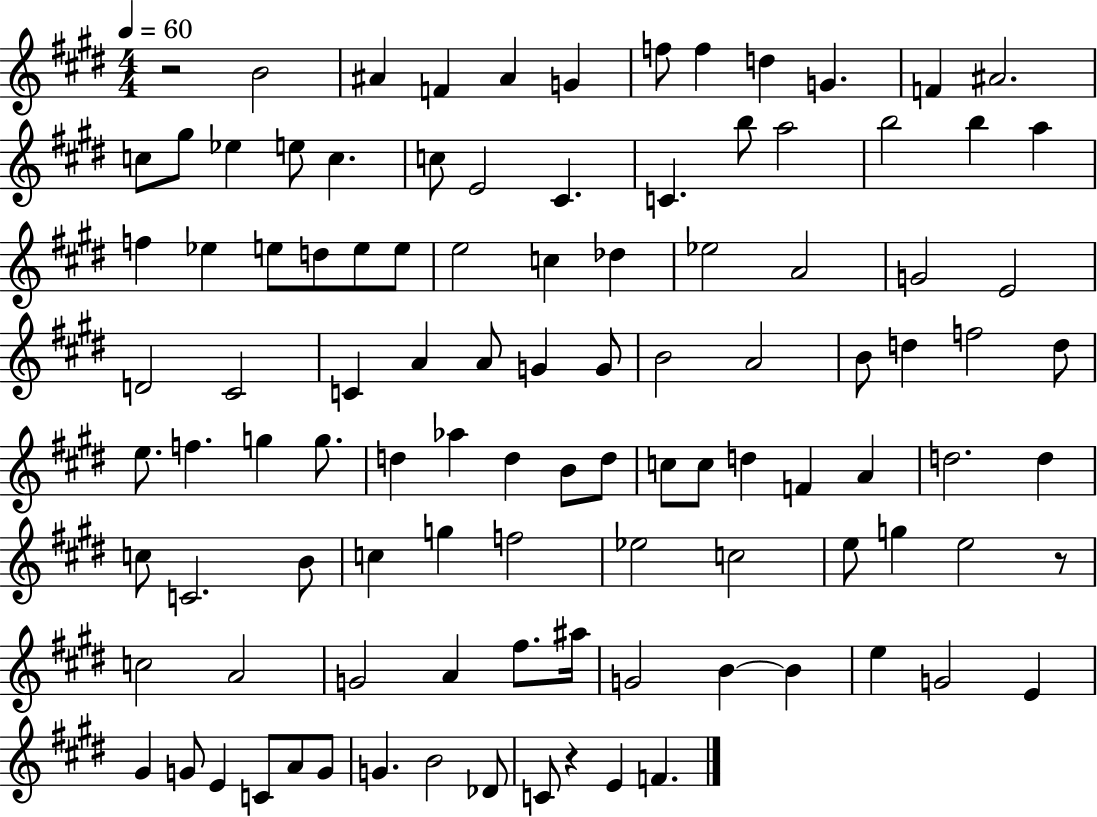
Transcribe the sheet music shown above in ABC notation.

X:1
T:
M:4/4
L:1/8
Q:1/4=60
K:E
z4 B4 | ^A2 =F2 ^A2 =G2 | =f =f2 =d2 =G3 | =F2 ^A6 |
=c g _e2 =e =c3 | =c E4 ^C3 | =C3 b a4 | b4 b2 a2 |
=f2 _e2 =e =d =e =e | e4 =c2 _d2 | _e4 A4 | =G4 E4 |
=D4 C4 | =C2 A2 A =G2 =G | B4 A4 | B =d2 =f4 =d |
e3/2 =f3 =g2 =g3/2 | =d2 _a2 =d2 B =d | =c =c =d2 =F2 A2 | =d6 =d2 |
=c =C6 B | =c2 =g2 =f4 | _e4 =c4 | e =g2 e4 z |
=c4 A4 | =G4 A2 f3/2 ^a/2 | =G4 B2- B2 | e2 =G4 E2 |
G2 =G E2 =C A =G | =G3 B4 _D | =C z2 E2 =F3 |]